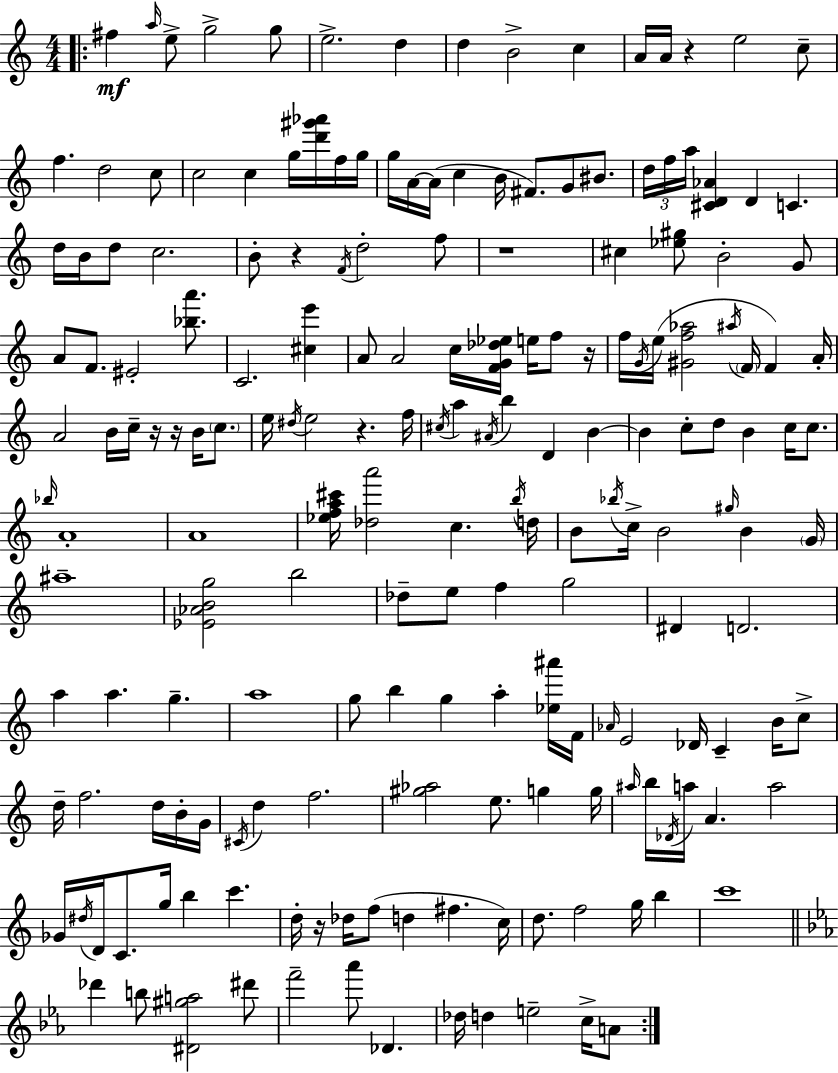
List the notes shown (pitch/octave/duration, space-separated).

F#5/q {A5/s} E5/e G5/h G5/e E5/h. D5/q D5/q B4/h C5/q A4/s A4/s R/q E5/h C5/e F5/q. D5/h C5/e C5/h C5/q G5/s [D6,G#6,Ab6]/s F5/s G5/s G5/s A4/s A4/s C5/q B4/s F#4/e. G4/e B#4/e. 3(D5/s F5/s A5/s) [C#4,D4,Ab4]/q D4/q C4/q. D5/s B4/s D5/e C5/h. B4/e R/q {F4/s} D5/h F5/e R/w C#5/q [Eb5,G#5]/e B4/h G4/e A4/e F4/e. E#4/h [Bb5,A6]/e. C4/h. [C#5,E6]/q A4/e A4/h C5/s [F4,G4,Db5,Eb5]/s E5/s F5/e R/s F5/s {G4/s} E5/s [G#4,F5,Ab5]/h {A#5/s} F4/s F4/q A4/s A4/h B4/s C5/s R/s R/s B4/s C5/e. E5/s {D#5/s} E5/h R/q. F5/s {C#5/s} A5/q {A#4/s} B5/q D4/q B4/q B4/q C5/e D5/e B4/q C5/s C5/e. {Bb5/s} A4/w A4/w [Eb5,F5,A5,C#6]/s [Db5,A6]/h C5/q. {B5/s} D5/s B4/e {Bb5/s} C5/s B4/h {G#5/s} B4/q G4/s A#5/w [Eb4,Ab4,B4,G5]/h B5/h Db5/e E5/e F5/q G5/h D#4/q D4/h. A5/q A5/q. G5/q. A5/w G5/e B5/q G5/q A5/q [Eb5,A#6]/s F4/s {Ab4/s} E4/h Db4/s C4/q B4/s C5/e D5/s F5/h. D5/s B4/s G4/s {C#4/s} D5/q F5/h. [G#5,Ab5]/h E5/e. G5/q G5/s {A#5/s} B5/s {Db4/s} A5/s A4/q. A5/h Gb4/s {D#5/s} D4/s C4/e. G5/s B5/q C6/q. D5/s R/s Db5/s F5/e D5/q F#5/q. C5/s D5/e. F5/h G5/s B5/q C6/w Db6/q B5/e [D#4,G#5,A5]/h D#6/e F6/h Ab6/e Db4/q. Db5/s D5/q E5/h C5/s A4/e